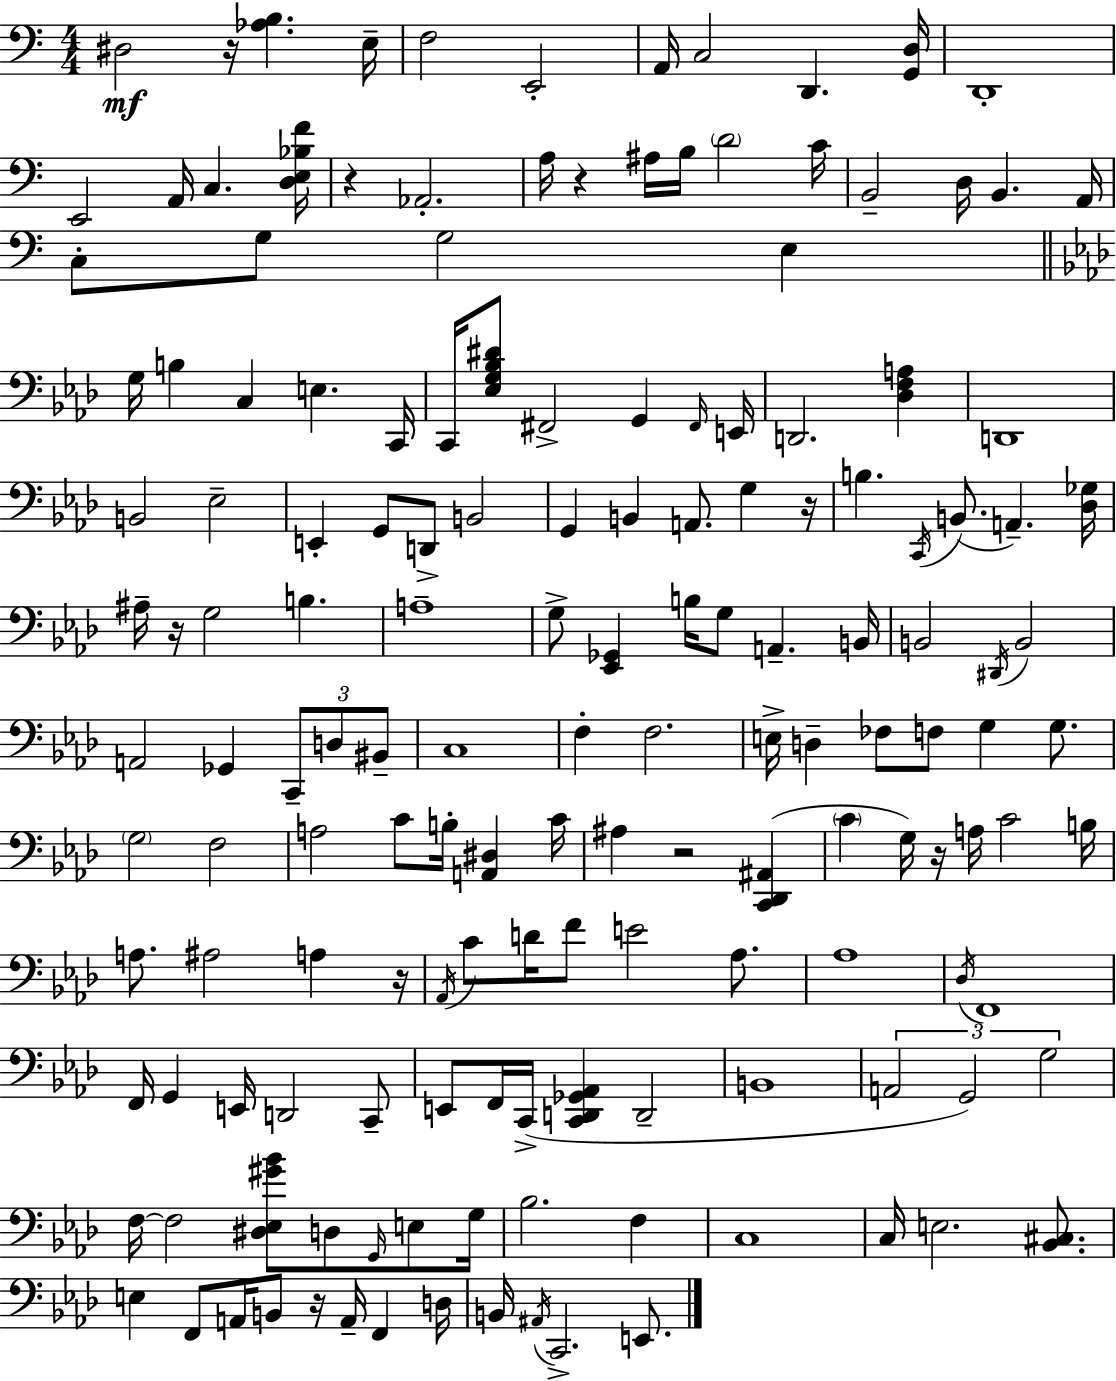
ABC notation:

X:1
T:
M:4/4
L:1/8
K:C clef=bass
!mf!^D,4 z/2 [_A,B,]3 !tenuto!E,/2 | F,4 .E,,4 | A,,/2 C,4 D,,3 [G,,D,]/2 | .D,,8 |
E,,4 A,,/2 C,3 [D,E,_B,F]/2 | z2 ._A,,6 | A,/2 z2 ^A,/2 B,/2 D4 C/2 | !tenuto!B,,4 D,/2 B,,3 A,,/2 |
.C, G, G,4 E,2 ||
K:Ab clef=bass
G,/2 =B,2 C,2 =E,3 C,,/2 | C,,/2 [E,G,B,^D] !accent!^F,,4 G,,2 {^F,,/2} =E,,/2 | =D,,6 [_D,F,=A,]2 | =D,,8 |
=B,,4 !tenuto!E,4 | .=E,,2 G,, !accent!=D,, =B,,4 | G,,2 =B,,2 =A,,3/2 G,2 z/2 | =B,3 {/C,,/2} (=B,,3/2 !tenuto!=A,,3) [D,_G,]/2 |
!tenuto!^A,/2 z/2 G,4 =B,3 | !tenuto!=A,8 | !accent!G, [E,,_G,,]2 =B,/2 =G, !tenuto!=A,,3 =B,,/2 | =B,,4 {/^D,,/2} =B,,4 |
=A,,4 _G,,2 (3!tenuto!C,, =D, !tenuto!^B,, | C,8 | .F,2 F,6 | !accent!=E,/2 !tenuto!=D,2 _F, =F, G,2 G,3/2 |
G,4 F,4 | =A,4 C .=B,/2 [=A,,^D,]2 C/2 | ^A,2 z4 ([C,,D,,^A,,]2 | C2 G,/2) z/2 =A,/2 C4 =B,/2 |
=A,3/2 ^A,4 =A,2 z/2 | {/A,,/2} C =D/2 F =E4 A,3/2 | A,8 | {/D,/2} F,,8 |
F,,/2 G,,2 =E,,/2 =D,,4 !tenuto!C,, | =E,, F,,/2 (!accent!C,,/2 [C,,=D,,_G,,A,,]2 !tenuto!=D,,4 | =B,,8 | (3=A,,4 G,,4) G,4 |
F,/2- F,4 [^D,E,^GB] =D, {=G,,/2} =E, =G,/2 | B,6 F,2 | C,8 | C,/2 =E,6 [B,,^C,]3/2 |
=E,2 F,, =A,,/2 =B,, z/2 !tenuto!=A,,/2 F,,2 =D,/2 | =B,,/2 {/^A,,/2} !accent!C,,6 =E,,3/2 |]